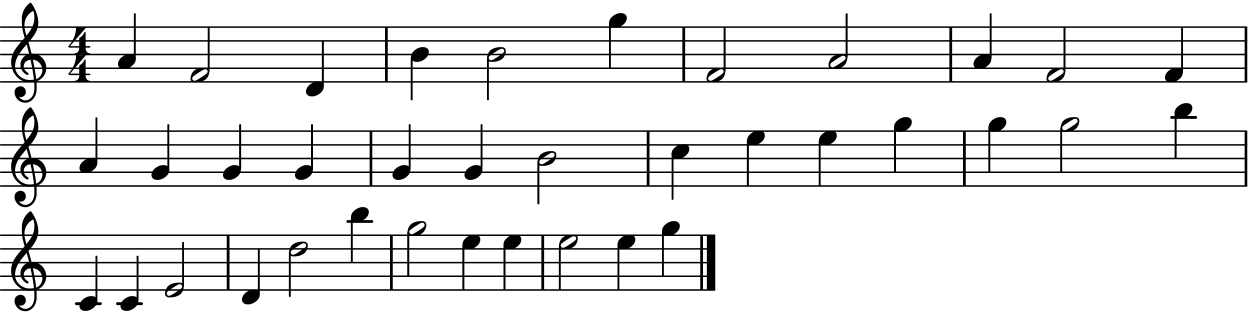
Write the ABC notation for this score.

X:1
T:
M:4/4
L:1/8
K:C
A2 F4 D2 | B2 B4 g2 | F4 A4 | A2 F4 F2 |
A2 G2 G2 G2 | G2 G2 B4 | c2 e2 e2 g2 | g2 g4 b2 |
C2 C2 E4 | D2 d4 b2 | g4 e2 e2 | e4 e2 g2 |]